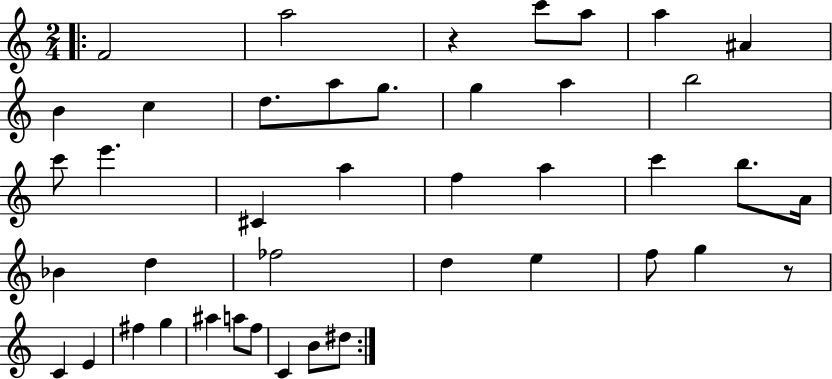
X:1
T:
M:2/4
L:1/8
K:C
|: F4 | a4 | z2 c' a | a2 ^A2 |
B2 c2 | d3/2 a g3/2 | g2 a2 | b4 |
c' e'3 | ^C2 a2 | f2 a2 | c'2 b3/2 A/2 |
_B2 d2 | _f4 | d2 e2 | f g2 z |
C2 E2 | ^f2 g2 | ^a2 =a f | C2 B ^d :|